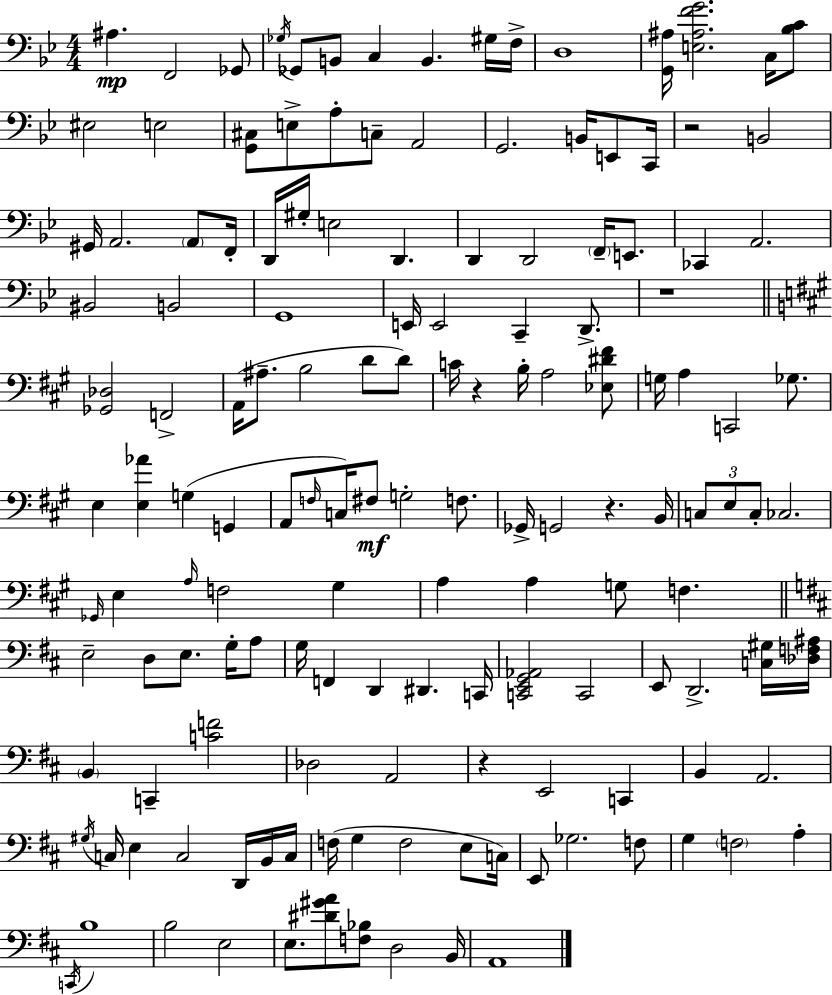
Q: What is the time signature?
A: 4/4